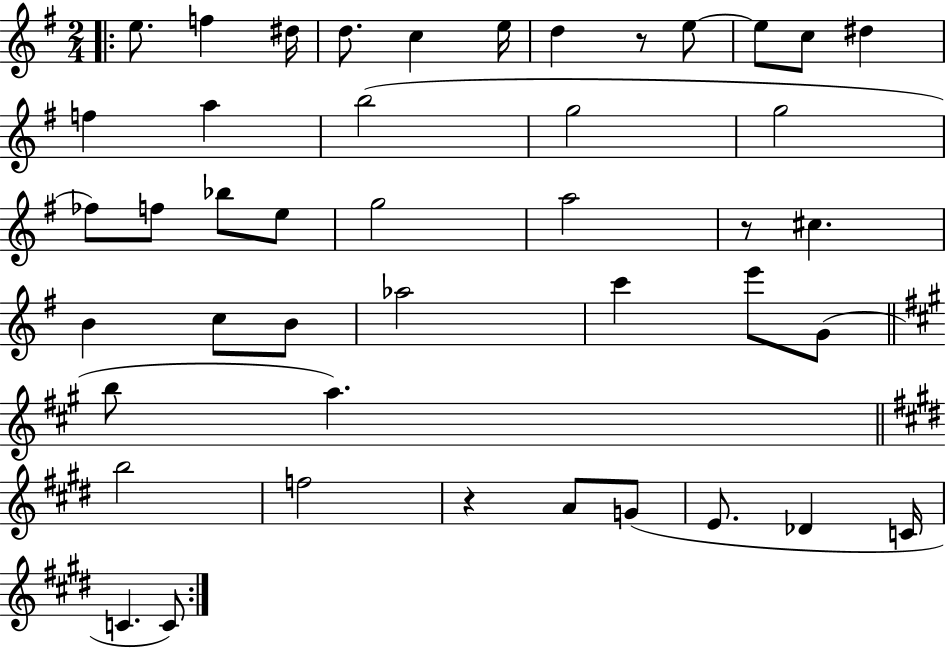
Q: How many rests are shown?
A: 3